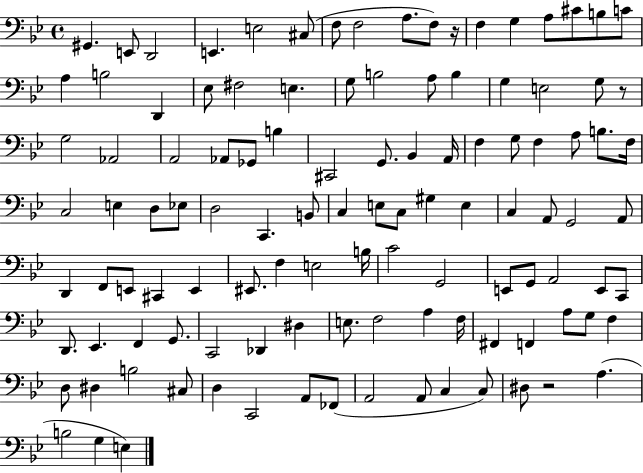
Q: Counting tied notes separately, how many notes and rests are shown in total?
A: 113